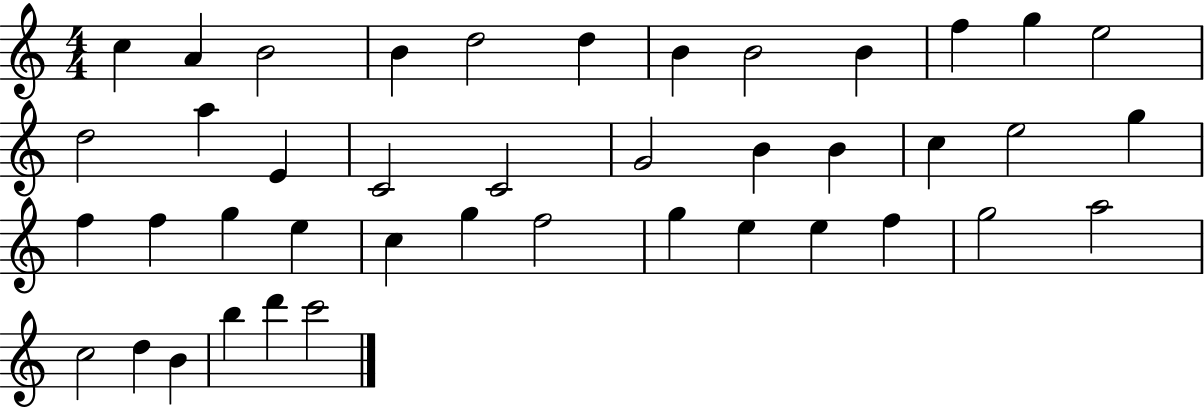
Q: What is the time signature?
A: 4/4